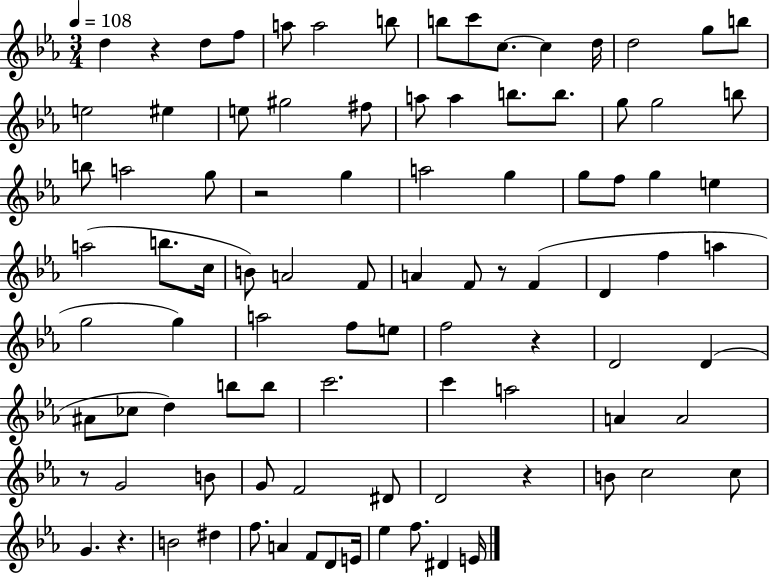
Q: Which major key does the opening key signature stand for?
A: Eb major